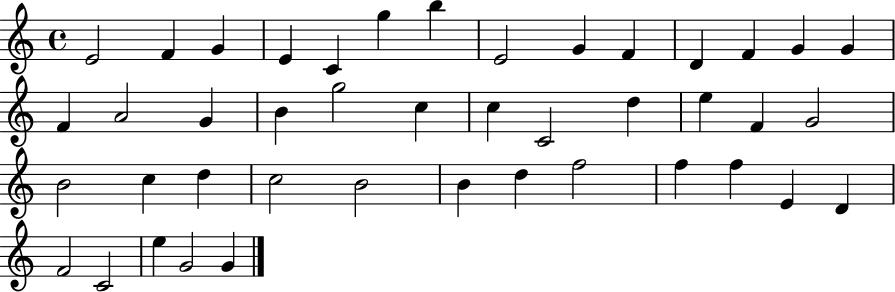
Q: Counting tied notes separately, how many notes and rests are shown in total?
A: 43